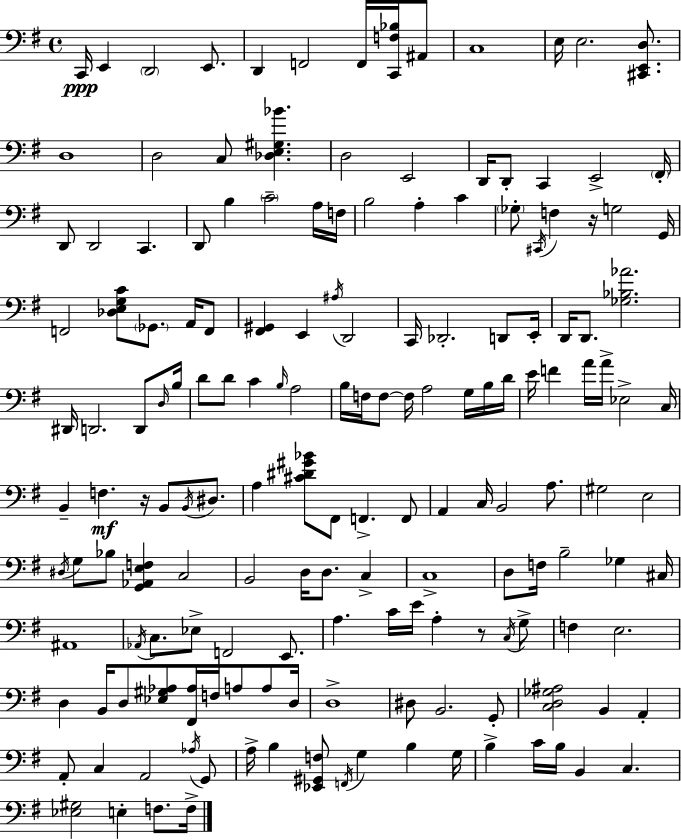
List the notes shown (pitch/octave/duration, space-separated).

C2/s E2/q D2/h E2/e. D2/q F2/h F2/s [C2,F3,Bb3]/s A#2/e C3/w E3/s E3/h. [C#2,E2,D3]/e. D3/w D3/h C3/e [Db3,E3,G#3,Bb4]/q. D3/h E2/h D2/s D2/e C2/q E2/h F#2/s D2/e D2/h C2/q. D2/e B3/q C4/h A3/s F3/s B3/h A3/q C4/q Gb3/e {C#2/s} F3/q R/s G3/h G2/s F2/h [Db3,E3,G3,C4]/e Gb2/e. A2/s F2/e [F#2,G#2]/q E2/q {A#3/s} D2/h C2/s Db2/h. D2/e E2/s D2/s D2/e. [Gb3,Bb3,Ab4]/h. D#2/s D2/h. D2/e {D3/s} B3/s D4/e D4/e C4/q {B3/s} A3/h B3/s F3/s F3/e F3/s A3/h G3/s B3/s D4/s E4/s F4/q A4/s A4/s Eb3/h C3/s B2/q F3/q. R/s B2/e {B2/s} D#3/e. A3/q [C#4,D#4,G#4,Bb4]/e F#2/e F2/q. F2/e A2/q C3/s B2/h A3/e. G#3/h E3/h {D#3/s} G3/e Bb3/e [G2,Ab2,E3,F3]/q C3/h B2/h D3/s D3/e. C3/q C3/w D3/e F3/s B3/h Gb3/q C#3/s A#2/w {Ab2/s} C3/e. Eb3/e F2/h E2/e. A3/q. C4/s E4/s A3/q R/e {C3/s} G3/e F3/q E3/h. D3/q B2/s D3/e [Eb3,G#3,Ab3]/e [F#2,Ab3]/s F3/s A3/e A3/e D3/s D3/w D#3/e B2/h. G2/e [C3,D3,Gb3,A#3]/h B2/q A2/q A2/e C3/q A2/h {Ab3/s} G2/e A3/s B3/q [Eb2,G#2,F3]/e {F2/s} G3/q B3/q G3/s B3/q C4/s B3/s B2/q C3/q. [Eb3,G#3]/h E3/q F3/e. F3/s